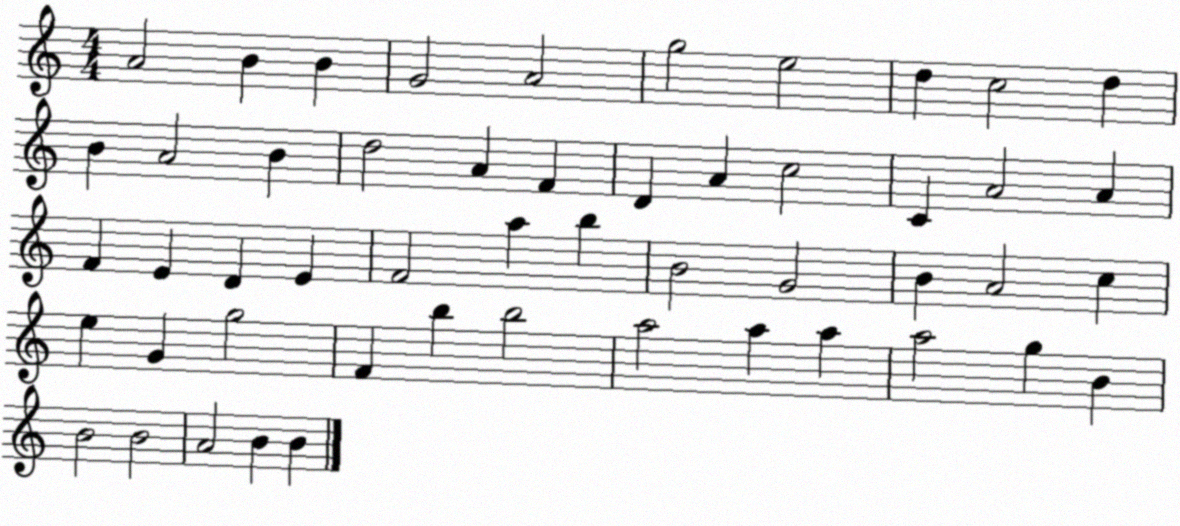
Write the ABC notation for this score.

X:1
T:
M:4/4
L:1/8
K:C
A4 B2 B2 | G4 A4 | g4 e4 | d2 c4 d2 |
B2 A4 B2 | d4 A2 F2 | D2 A2 c4 | C2 A4 A2 |
F2 E2 D2 E2 | F4 a2 b2 | B4 G4 | B2 A4 c2 |
e2 G2 g4 | F2 b2 b4 | a4 a2 a2 | a4 g2 B2 |
B4 B4 | A4 B2 B2 |]